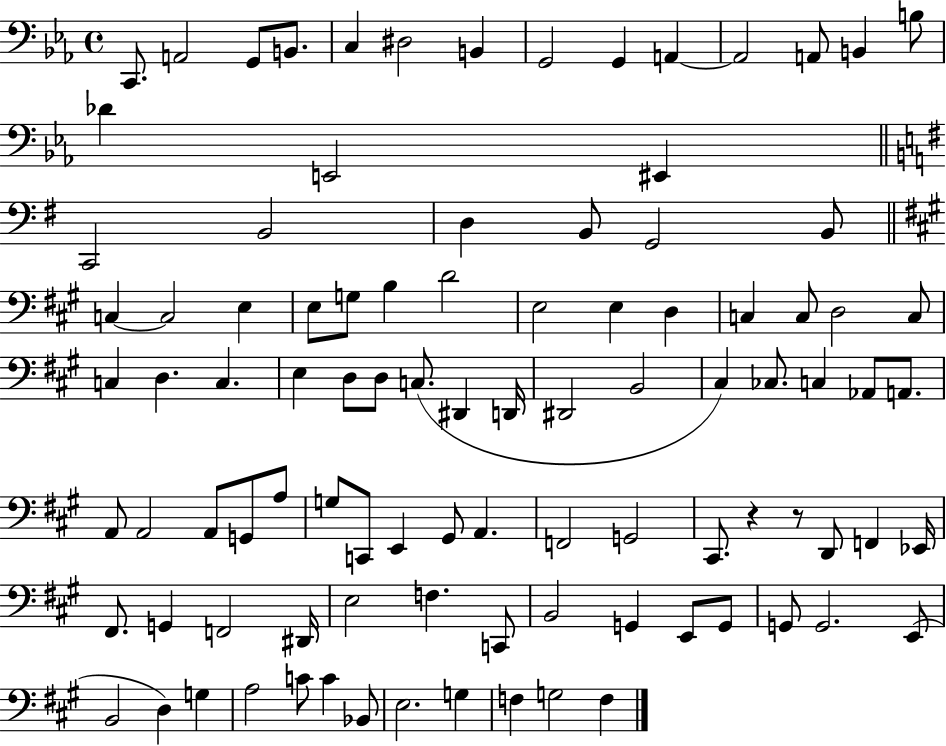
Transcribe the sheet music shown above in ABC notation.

X:1
T:
M:C
L:1/8
K:Eb clef=bass
C,,3/2 =A,,4 G,, =B,,3/2 | C,2 ^D,4 =B,,2 | G,,4 G,,2 =A,,2- | =A,,4 =A,, =B,,2 =B, |
_D2 =E,,4 ^E,,2 ||
K:G clef=bass
C,,4 B,,4 | D,2 B,, G,,4 B,, ||
K:A clef=bass
=C,2- =C,4 E,2 | E, =G, B,2 D4 | E,4 E,2 D,2 | =C,2 =C, D,4 =C, |
=C,2 D,3 =C,3 | E,2 D, D, (=C,3/2 ^D,,2 =D,,/2 | ^D,,4 B,,4 | C,2) _C,3/2 =C,2 _A,, =A,,3/2 |
A,, A,,4 A,, =G,, A, | =G, =C,, E,,2 ^G,, A,,3 | =F,,4 =G,,4 | C,,3/2 z2 z D,, =F,,2 _E,,/2 |
F,,3/2 =G,,2 =F,,4 ^D,,/2 | E,4 =F,3 =C,, | B,,4 =G,,2 E,, =G,, | =G,, =G,,6 (E,, |
B,,4 D,2) =G,2 | A,4 =C =C2 _B,, | E,6 =G,2 | =F,2 =G,4 =F,2 |]